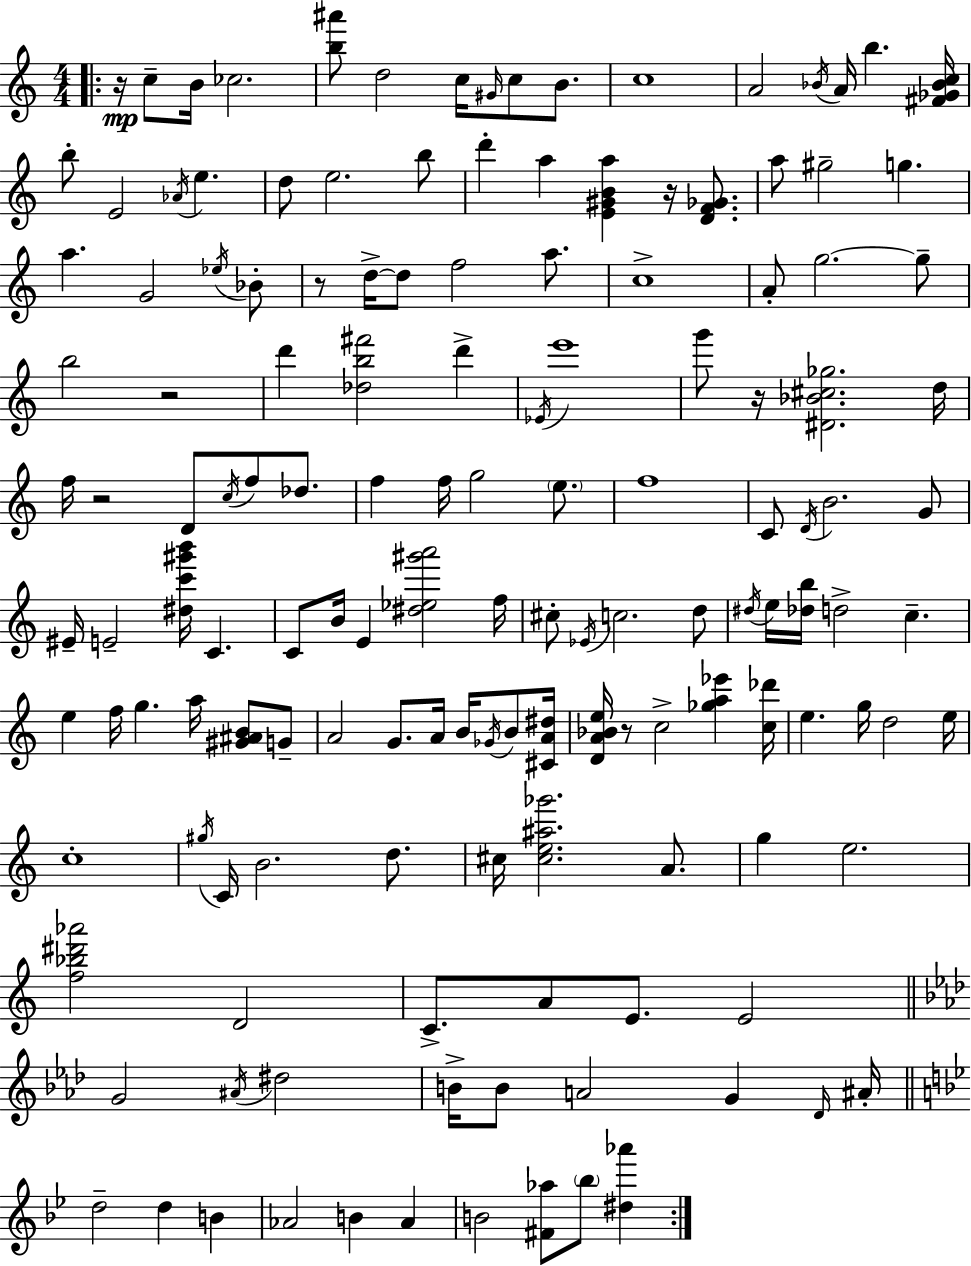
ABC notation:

X:1
T:
M:4/4
L:1/8
K:C
|: !mp!z/2 !tenuto!c B/2 _c6 | [b^a'] d4 c/2 {^G/2} c B3/2 | c8 | A4 {/_B/2} A/2 =b3 [^F_G_Bc]/2 |
.b E4 {/_A/2} e3 | d e6 b | .d'2 a2 [E^GBa]2 z/2 [DF_G]3/2 | a !tenuto!^g4 =g3 |
a3 G4 {/_e/2} ._B | z !accent!d/2- d f4 a3/2 | !accent!c8 | .A g6- !tenuto!g |
b4 z4 | d'2 [_db^f']4 !accent!=d'2 | {/_E/2} =e'8 | g' z/2 [^D_B^c_g]6 =d/2 |
f/2 z4 D {/c/2} f _d3/2 | f2 f/2 g4 e3/2 | f8 | C {/D/2} B6 G |
!tenuto!^E/2 !tenuto!=E4 [^dc'^g'b']/2 C3 | C B/2 E2 [^d_e^g'a']4 f/2 | .^c {/_E/2} =c6 d | {/^d/2} e/2 [_db]/2 !accent!=d4 !tenuto!c3 |
e2 f/2 g3 a/2 [^G^AB] !tenuto!=G | A4 G3/2 A/2 B/2 {/_G/2} B [^CA^d]/2 | [DA_Be]/2 z !accent!c4 [_ga_e']2 [c_d']/2 | e3 g/2 d4 e/2 |
.c8 | {/^g/2} C/2 B6 d3/2 | ^c/2 [^ce^a_g']6 =A3/2 | g2 e6 |
[f_b^d'_a']4 =D4 | !accent!C3/2 A E3/2 E4 ||
K:Ab
G4 {/^A/2} ^d4 | !accent!=B/2 =B =A4 G2 {D/2} .^A/2 ||
K:Bb
!tenuto!d4 d2 =B2 | _A4 =B2 _A2 | =B4 [^F_a] _b [^d_a']2 :|